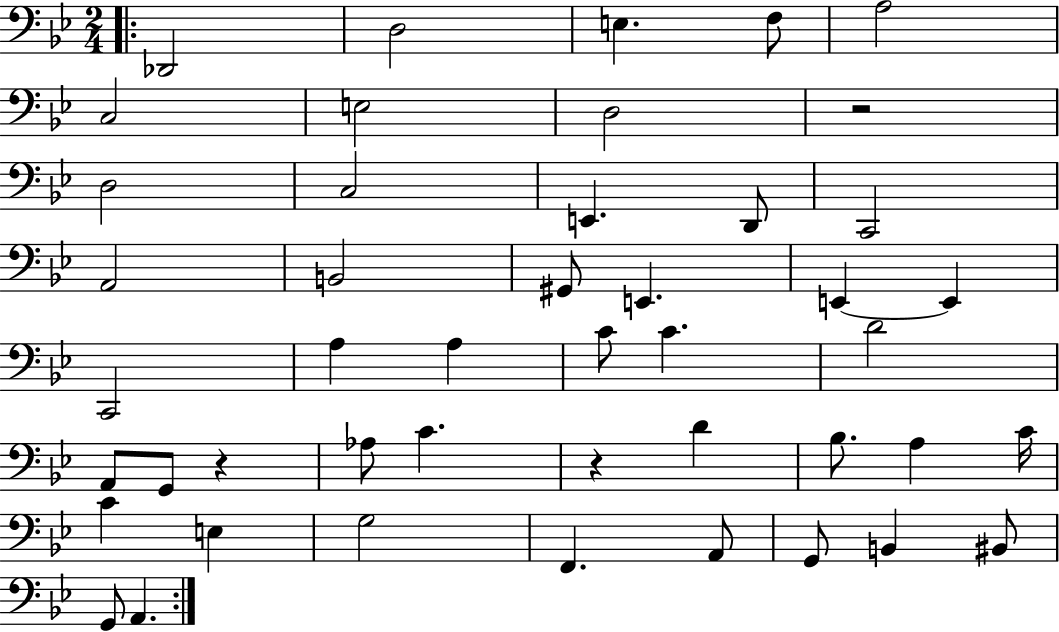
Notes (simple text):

Db2/h D3/h E3/q. F3/e A3/h C3/h E3/h D3/h R/h D3/h C3/h E2/q. D2/e C2/h A2/h B2/h G#2/e E2/q. E2/q E2/q C2/h A3/q A3/q C4/e C4/q. D4/h A2/e G2/e R/q Ab3/e C4/q. R/q D4/q Bb3/e. A3/q C4/s C4/q E3/q G3/h F2/q. A2/e G2/e B2/q B#2/e G2/e A2/q.